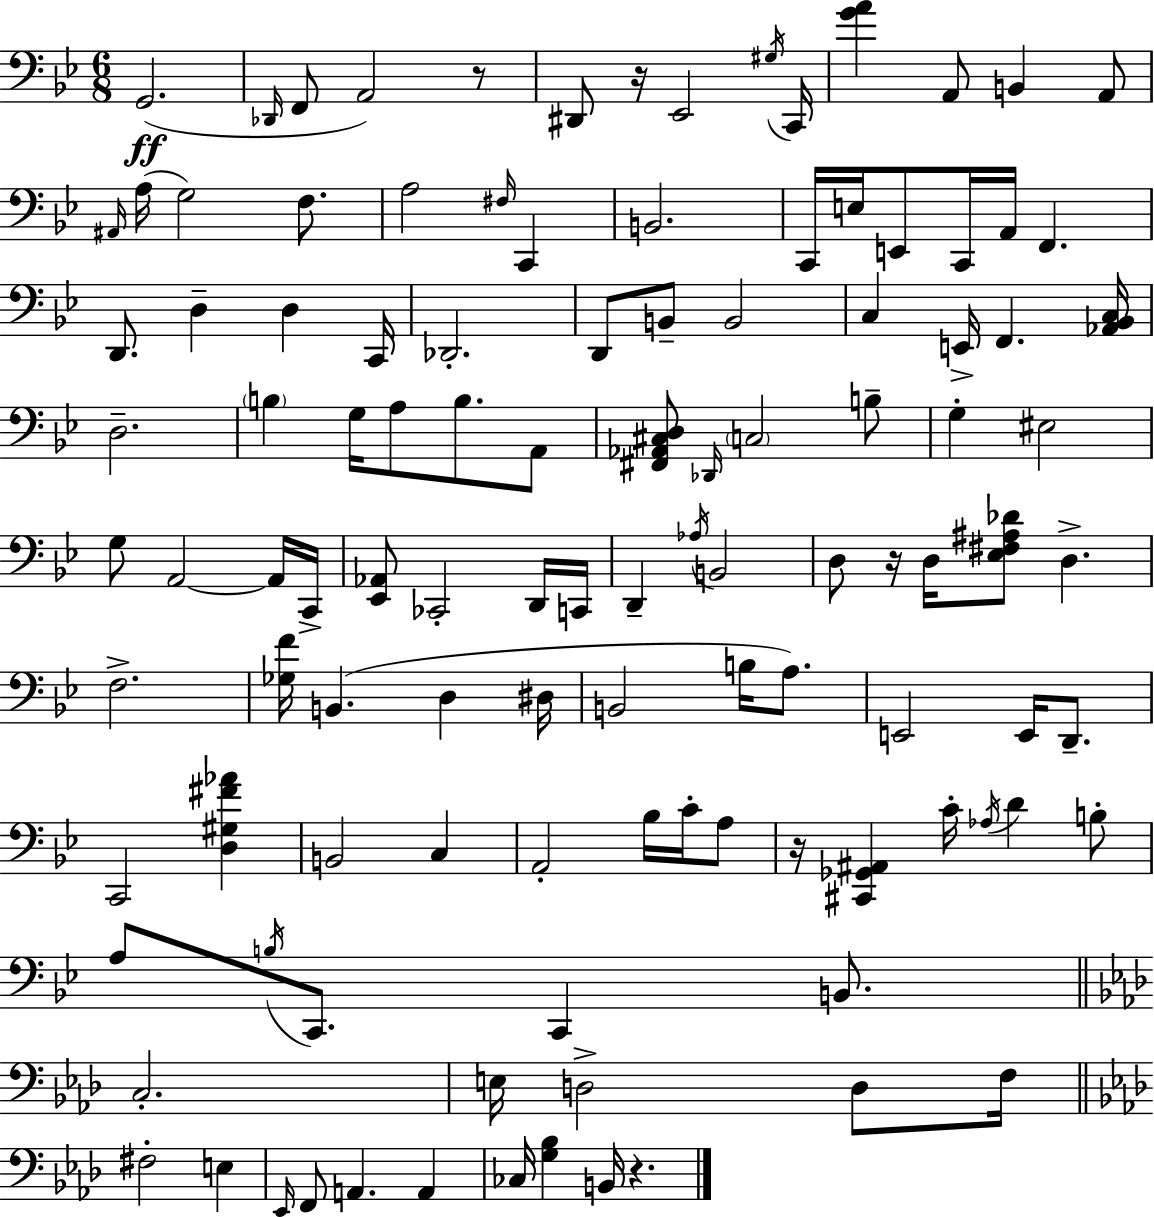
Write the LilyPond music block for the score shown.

{
  \clef bass
  \numericTimeSignature
  \time 6/8
  \key g \minor
  g,2.(\ff | \grace { des,16 } f,8 a,2) r8 | dis,8 r16 ees,2 \acciaccatura { gis16 } c,16 | <g' a'>4 a,8 b,4 a,8 | \break \grace { ais,16 }( a16 g2) f8. | a2 \grace { fis16 } c,4 | b,2. | c,16 e16 e,8 c,16 a,16 f,4. | \break d,8. d4-- d4 c,16 | des,2.-. | d,8 b,8-- b,2 | c4 e,16-> f,4. <aes, bes, c>16 | \break d2.-- | \parenthesize b4 g16 a8 b8. a,8 | <fis, aes, cis d>8 \grace { des,16 } \parenthesize c2 b8-- | g4-. eis2 | \break g8 a,2~ a,16 c,16-> | <ees, aes,>8 ces,2-. d,16 c,16 | d,4-- \acciaccatura { aes16 } b,2 | d8 r16 d16 <ees fis ais des'>8 d4.-> | \break f2.-> | <ges f'>16 b,4.( d4 dis16 | b,2 b16 a8.) | e,2 e,16 d,8.-- | \break c,2 <d gis fis' aes'>4 | b,2 c4 | a,2-. bes16 c'16-. a8 | r16 <cis, ges, ais,>4 c'16-. \acciaccatura { aes16 } d'4 b8-. | \break a8 \acciaccatura { b16 } c,8. c,4 b,8. | \bar "||" \break \key f \minor c2.-. | e16 d2-> d8 f16 | \bar "||" \break \key aes \major fis2-. e4 | \grace { ees,16 } f,8 a,4. a,4 | ces16 <g bes>4 b,16 r4. | \bar "|."
}